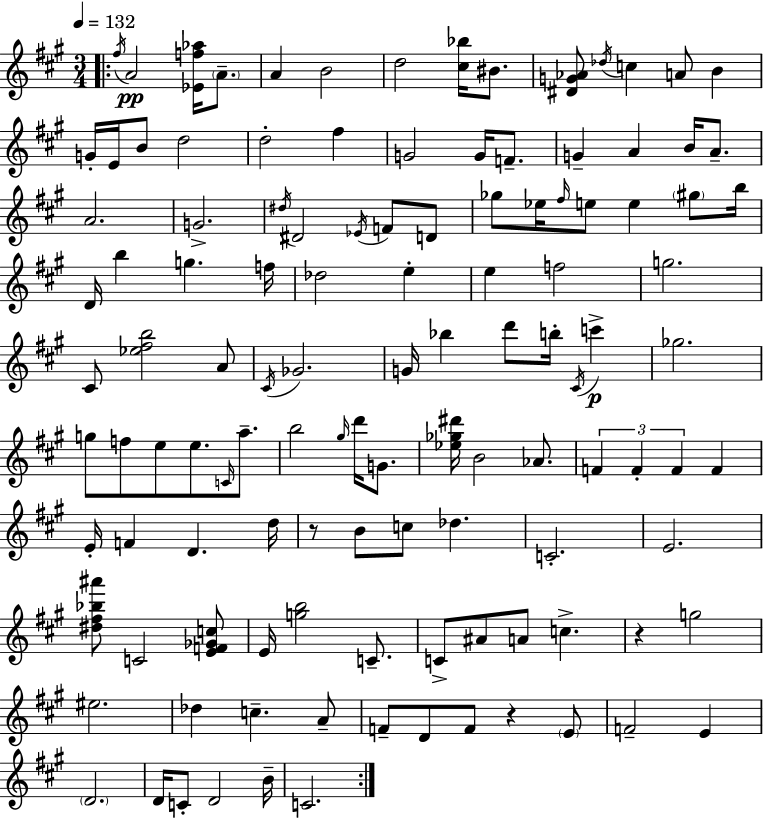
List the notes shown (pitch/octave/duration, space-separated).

{F#5/s} A4/h [Eb4,F5,Ab5]/s A4/e. A4/q B4/h D5/h [C#5,Bb5]/s B#4/e. [D#4,G4,Ab4]/e {Db5/s} C5/q A4/e B4/q G4/s E4/s B4/e D5/h D5/h F#5/q G4/h G4/s F4/e. G4/q A4/q B4/s A4/e. A4/h. G4/h. {D#5/s} D#4/h {Eb4/s} F4/e D4/e Gb5/e Eb5/s {F#5/s} E5/e E5/q G#5/e B5/s D4/s B5/q G5/q. F5/s Db5/h E5/q E5/q F5/h G5/h. C#4/e [Eb5,F#5,B5]/h A4/e {C#4/s} Gb4/h. G4/s Bb5/q D6/e B5/s {C#4/s} C6/q Gb5/h. G5/e F5/e E5/e E5/e. {C4/s} A5/e. B5/h {G#5/s} D6/s G4/e. [Eb5,Gb5,D#6]/s B4/h Ab4/e. 3(F4/q F4/q F4/q) F4/q E4/s F4/q D4/q. D5/s R/e B4/e C5/e Db5/q. C4/h. E4/h. [D#5,F#5,Bb5,A#6]/e C4/h [E4,F4,Gb4,C5]/e E4/s [G5,B5]/h C4/e. C4/e A#4/e A4/e C5/q. R/q G5/h E#5/h. Db5/q C5/q. A4/e F4/e D4/e F4/e R/q E4/e F4/h E4/q D4/h. D4/s C4/e D4/h B4/s C4/h.